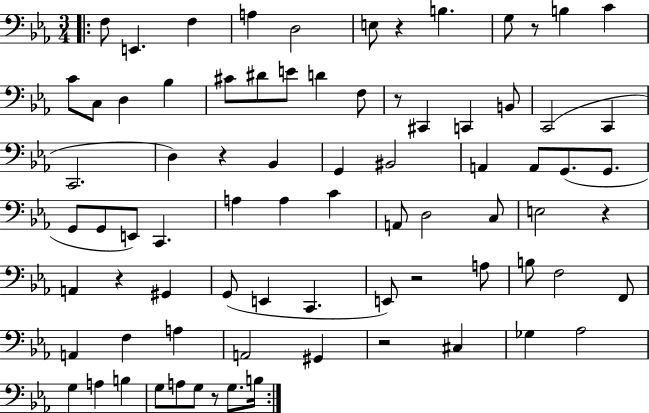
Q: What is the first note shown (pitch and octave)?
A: F3